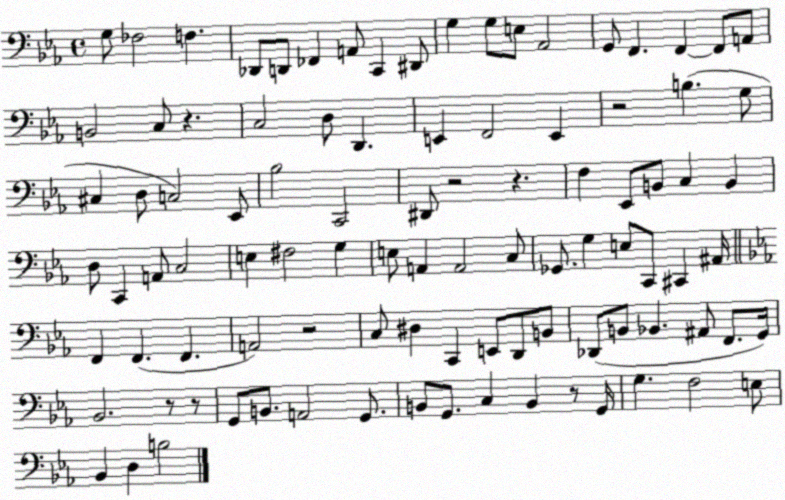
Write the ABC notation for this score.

X:1
T:
M:C
L:1/8
K:Eb clef=bass
G, _F,4 =F,3 | _D,, =D,, _F,,2 =A,, C,,2 ^D,, | G,2 G, =E, A,,4 | G,, F,,3 F,,2- F,, =A,, |
=B,,4 C, z3 | C,4 D, D,,3 | =E,,2 F,,4 =E,,2 | z4 (=B,3 G, |
^C,2 D, =C,4) E,, | B,4 C,,4 | ^D,, z4 z3 | F,2 E,, =B,, C,2 =B,,2 |
D, C,,2 =A,, C,4 | =E,2 ^F,4 G,2 | =E, =A,,2 =A,,4 C, | _G,,3/2 =G,2 =E, C,, ^C,,2 ^A,,/2 ||
K:Eb clef=bass
F,,2 (F,,3 F,,3 | =A,,4) z4 | C, ^D,2 C,,2 =E,, =D,, =B,, | (_D,, =B,, _B,,3 ^A,, F,,3/2 G,,/2) |
B,,6 z z | G,, =B,,3/2 =A,,4 G,,3/2 | =B,, G,,3/2 C,2 =B,,2 z G,,/2 | G,3 F,4 =E, |
B,,2 D,2 =B,4 |]